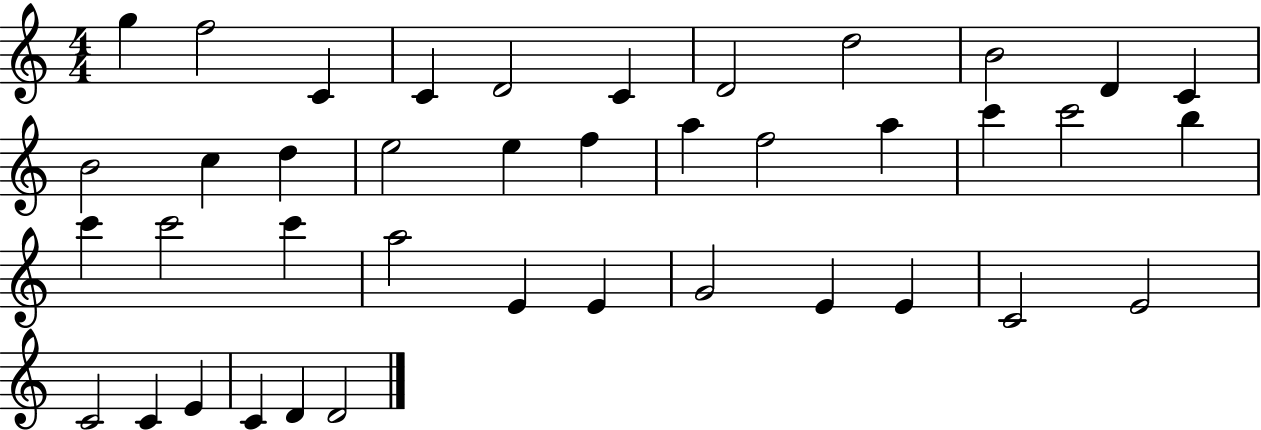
X:1
T:
M:4/4
L:1/8
K:C
g2 f4 C2 | C2 D4 C2 | D4 d4 | B4 D2 C2 |
B4 c2 d2 | e4 e2 f2 | a2 f4 a2 | c'2 c'4 b2 |
c'2 c'4 c'2 | a4 E2 E2 | G4 E2 E2 | C4 E4 |
C4 C2 E2 | C2 D2 D4 |]